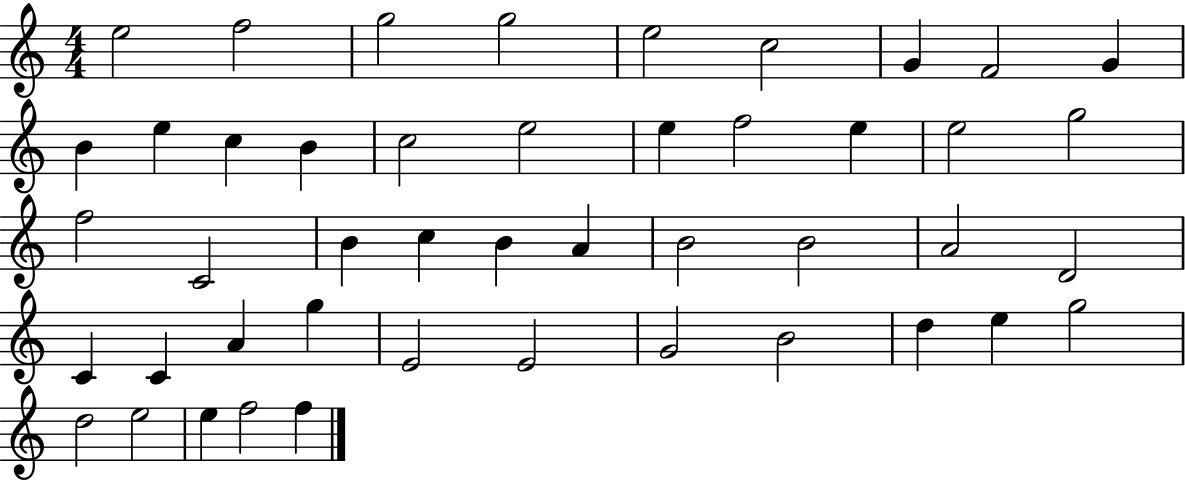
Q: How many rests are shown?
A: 0